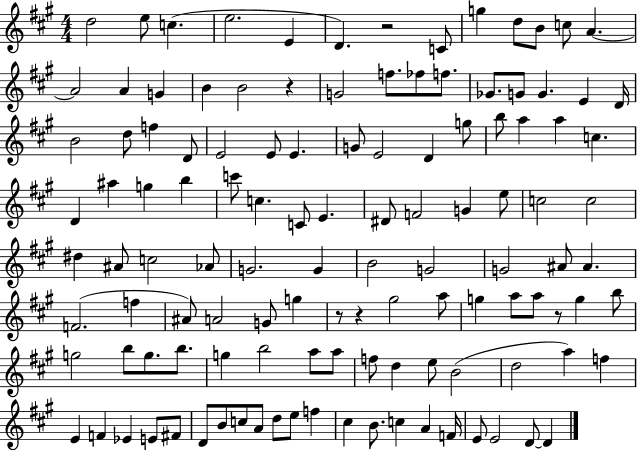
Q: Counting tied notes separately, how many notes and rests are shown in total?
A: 120